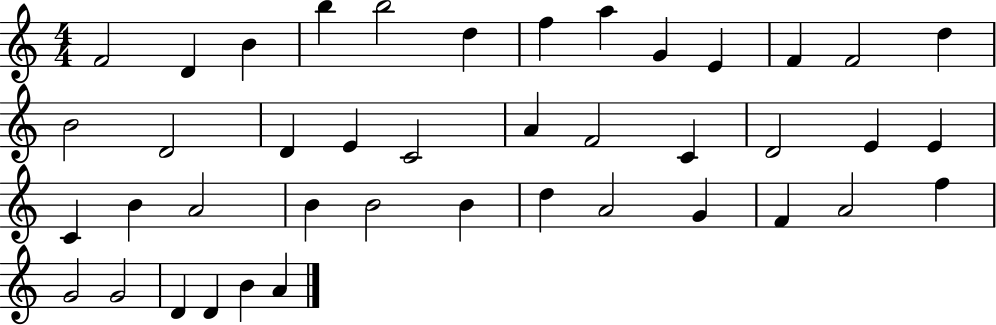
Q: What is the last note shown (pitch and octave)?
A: A4